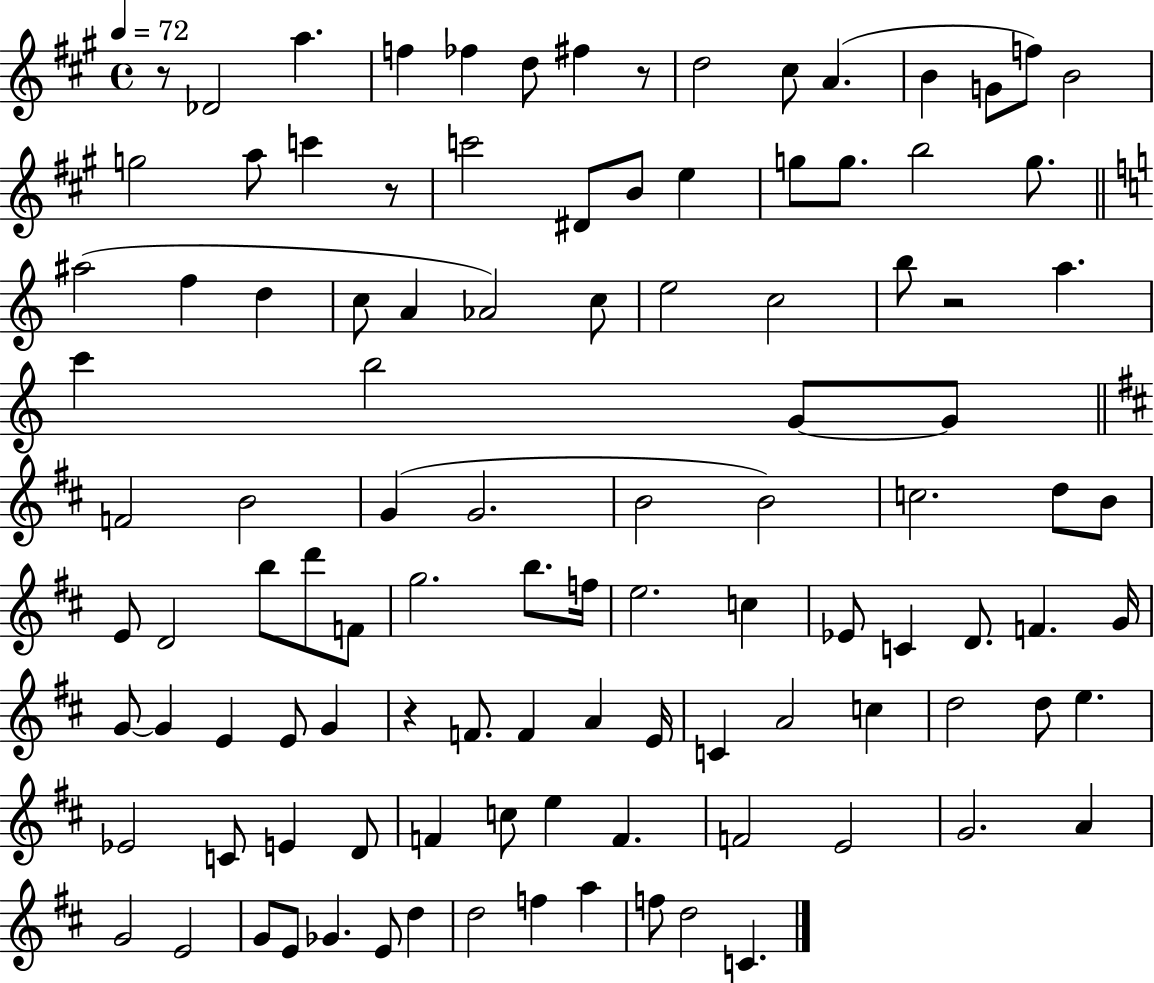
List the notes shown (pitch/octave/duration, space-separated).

R/e Db4/h A5/q. F5/q Fb5/q D5/e F#5/q R/e D5/h C#5/e A4/q. B4/q G4/e F5/e B4/h G5/h A5/e C6/q R/e C6/h D#4/e B4/e E5/q G5/e G5/e. B5/h G5/e. A#5/h F5/q D5/q C5/e A4/q Ab4/h C5/e E5/h C5/h B5/e R/h A5/q. C6/q B5/h G4/e G4/e F4/h B4/h G4/q G4/h. B4/h B4/h C5/h. D5/e B4/e E4/e D4/h B5/e D6/e F4/e G5/h. B5/e. F5/s E5/h. C5/q Eb4/e C4/q D4/e. F4/q. G4/s G4/e G4/q E4/q E4/e G4/q R/q F4/e. F4/q A4/q E4/s C4/q A4/h C5/q D5/h D5/e E5/q. Eb4/h C4/e E4/q D4/e F4/q C5/e E5/q F4/q. F4/h E4/h G4/h. A4/q G4/h E4/h G4/e E4/e Gb4/q. E4/e D5/q D5/h F5/q A5/q F5/e D5/h C4/q.